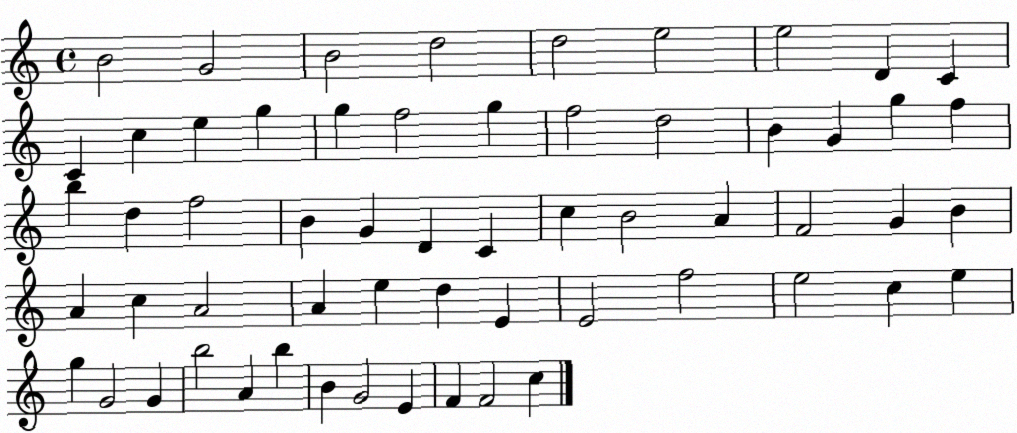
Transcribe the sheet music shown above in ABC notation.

X:1
T:
M:C
L:1/8
K:C
B4 G4 | B4 d4 | d4 e4 | e4 D2 C2 |
C2 c2 e2 g2 | g2 f4 g2 | f4 d4 | B2 G2 g2 f2 |
b2 d2 f4 | B2 G2 D2 C2 | c2 B4 A2 | F4 G2 B2 |
A2 c2 A4 | A2 e2 d2 E2 | E4 f4 | e4 c2 e2 |
g2 G4 G2 | b4 A2 b2 | B2 G4 E2 | F2 F4 c2 |]